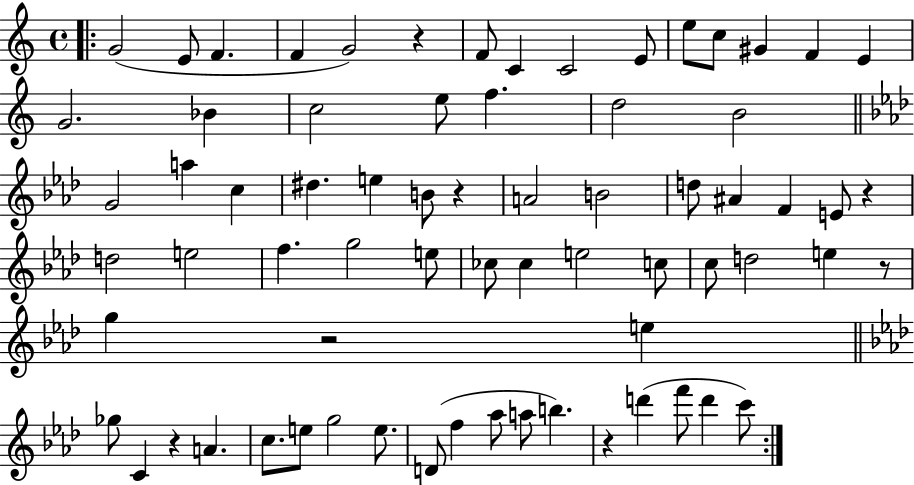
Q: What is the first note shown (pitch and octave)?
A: G4